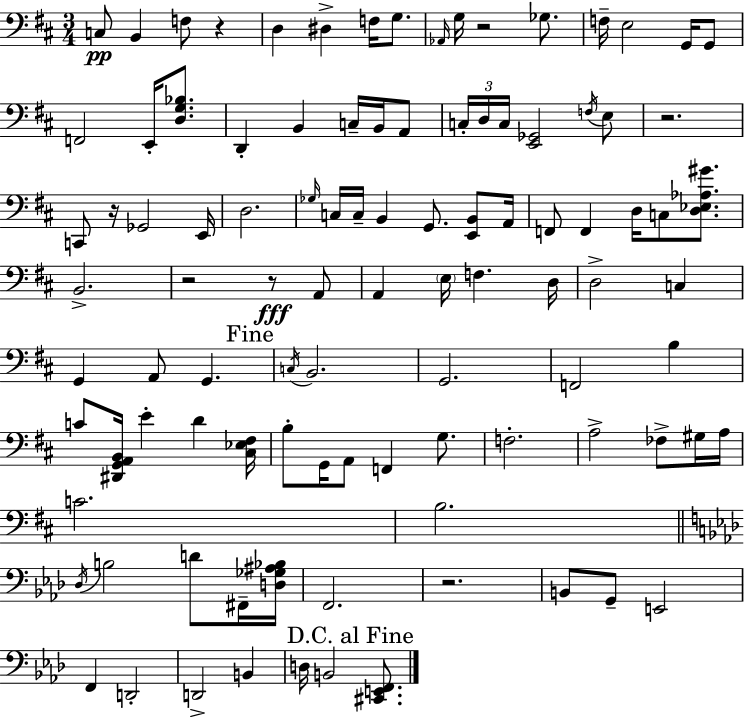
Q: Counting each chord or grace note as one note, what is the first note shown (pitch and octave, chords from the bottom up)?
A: C3